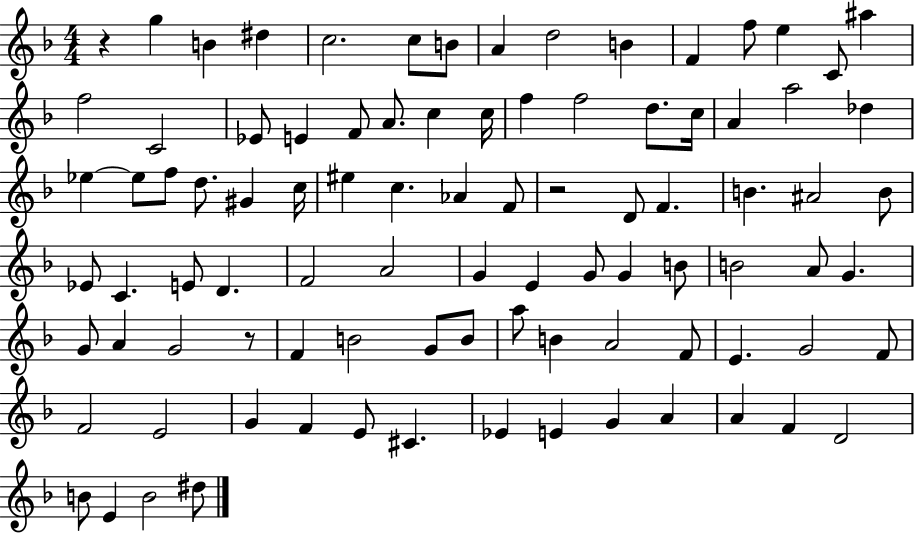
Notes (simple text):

R/q G5/q B4/q D#5/q C5/h. C5/e B4/e A4/q D5/h B4/q F4/q F5/e E5/q C4/e A#5/q F5/h C4/h Eb4/e E4/q F4/e A4/e. C5/q C5/s F5/q F5/h D5/e. C5/s A4/q A5/h Db5/q Eb5/q Eb5/e F5/e D5/e. G#4/q C5/s E#5/q C5/q. Ab4/q F4/e R/h D4/e F4/q. B4/q. A#4/h B4/e Eb4/e C4/q. E4/e D4/q. F4/h A4/h G4/q E4/q G4/e G4/q B4/e B4/h A4/e G4/q. G4/e A4/q G4/h R/e F4/q B4/h G4/e B4/e A5/e B4/q A4/h F4/e E4/q. G4/h F4/e F4/h E4/h G4/q F4/q E4/e C#4/q. Eb4/q E4/q G4/q A4/q A4/q F4/q D4/h B4/e E4/q B4/h D#5/e